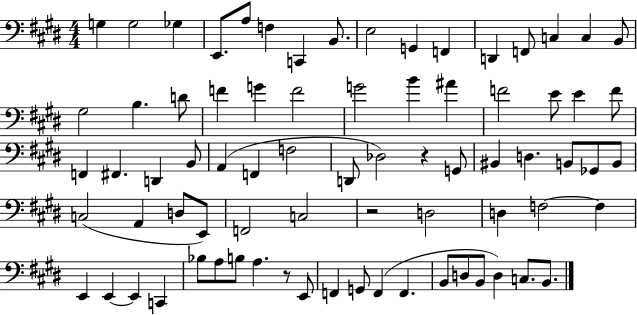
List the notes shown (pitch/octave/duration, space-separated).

G3/q G3/h Gb3/q E2/e. A3/e F3/q C2/q B2/e. E3/h G2/q F2/q D2/q F2/e C3/q C3/q B2/e G#3/h B3/q. D4/e F4/q G4/q F4/h G4/h B4/q A#4/q F4/h E4/e E4/q F4/e F2/q F#2/q. D2/q B2/e A2/q F2/q F3/h D2/e Db3/h R/q G2/e B#2/q D3/q. B2/e Gb2/e B2/e C3/h A2/q D3/e E2/e F2/h C3/h R/h D3/h D3/q F3/h F3/q E2/q E2/q E2/q C2/q Bb3/e A3/e B3/e A3/q. R/e E2/e F2/q G2/e F2/q F2/q. B2/e D3/e B2/e D3/q C3/e. B2/e.